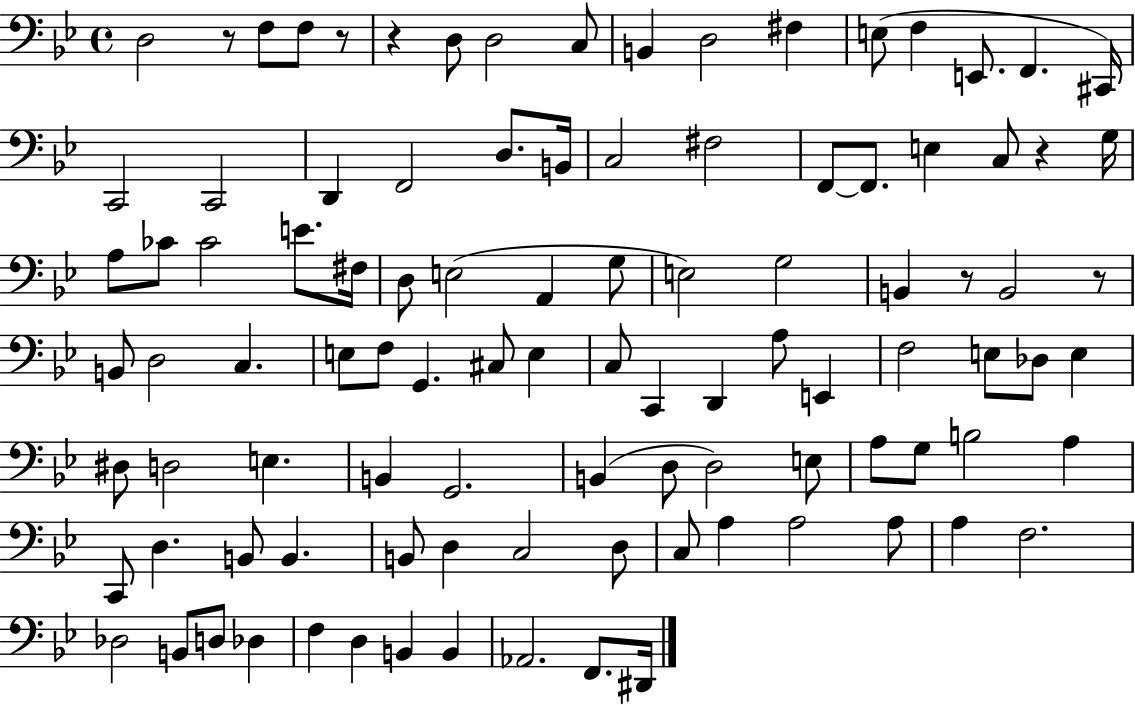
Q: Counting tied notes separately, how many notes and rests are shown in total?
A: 101